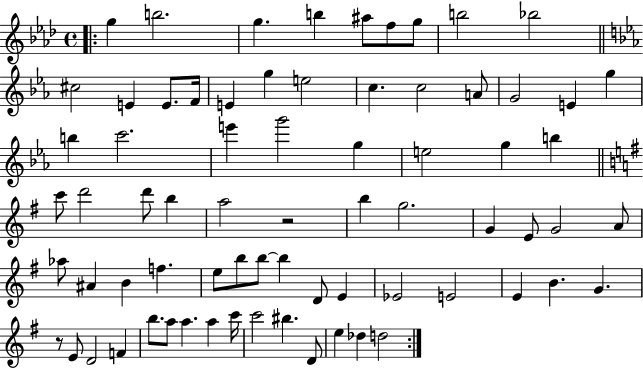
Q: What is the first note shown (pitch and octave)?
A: G5